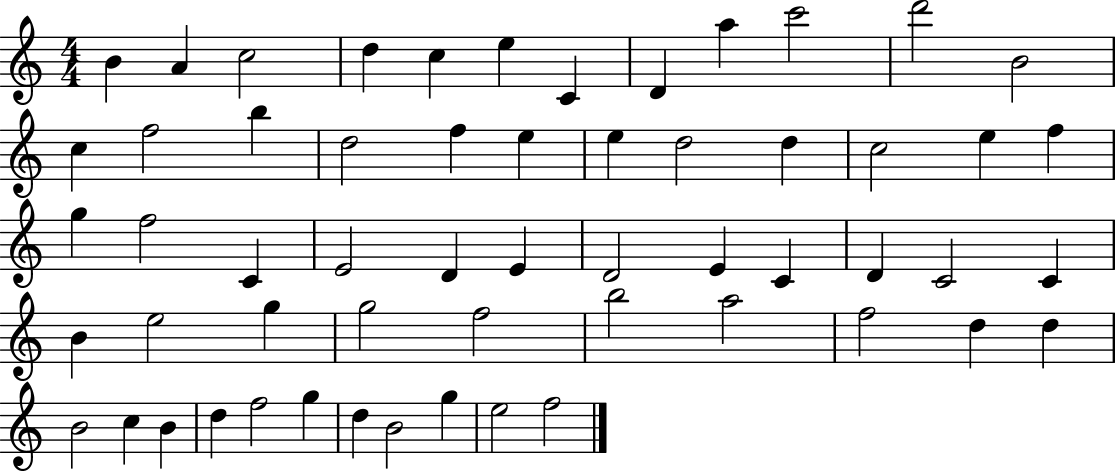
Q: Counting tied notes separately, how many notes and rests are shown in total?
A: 57